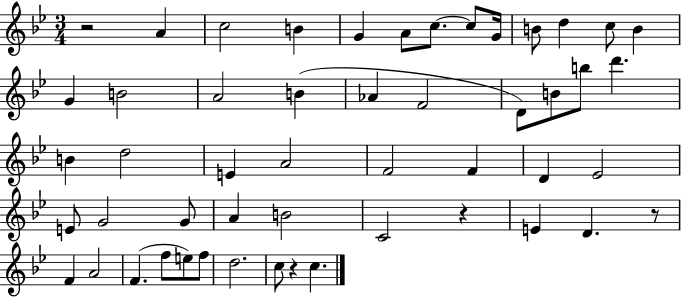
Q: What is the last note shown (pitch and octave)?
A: C5